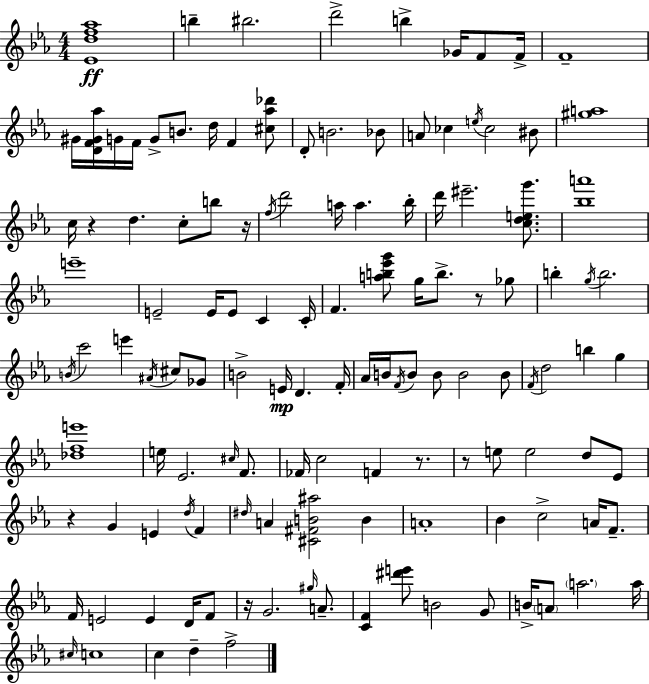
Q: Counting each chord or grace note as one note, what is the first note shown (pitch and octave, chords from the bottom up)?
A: [Eb4,D5,F5,Ab5]